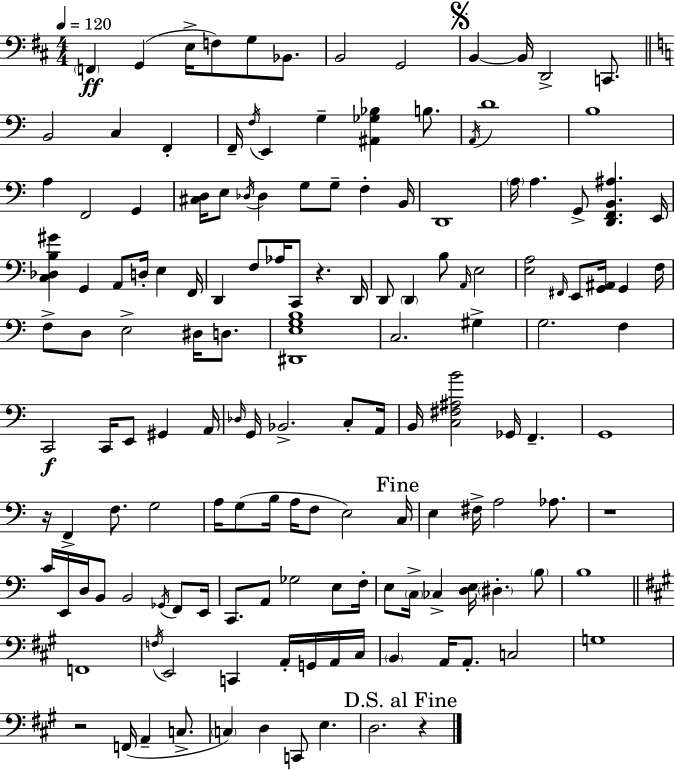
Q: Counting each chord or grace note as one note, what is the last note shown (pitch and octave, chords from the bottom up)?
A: D3